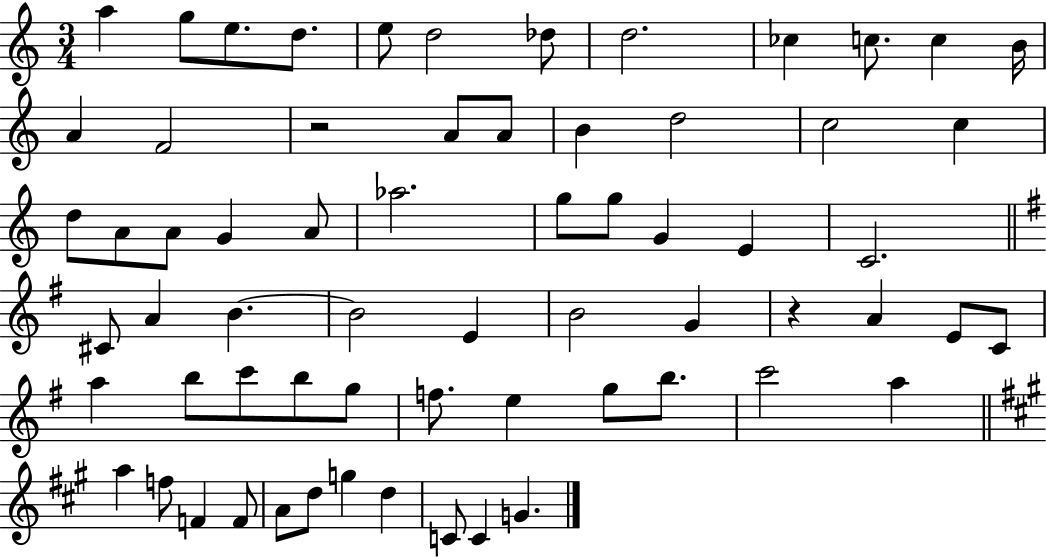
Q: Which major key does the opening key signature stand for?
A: C major